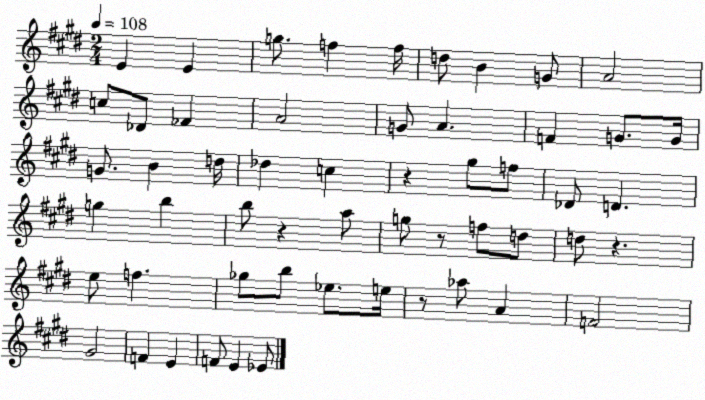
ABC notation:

X:1
T:
M:2/4
L:1/8
Q:1/4=108
K:E
E2 E2 | =g3/2 =f2 =f/2 | =d B2 =G | A4 |
=c _D _F2 | A4 | =G A3 | =F2 =G3/2 =G/2 |
=G3/2 B2 =d/2 | _d2 =c2 | z2 g =f | _D =D3 |
=g2 b2 | b z2 a | =g z =f =d | =d z3 |
e =f3 | _g b _e3/2 =e/2 | z _a =A2 | =F4 |
G4 | =F2 E2 | =F E2 _E |]